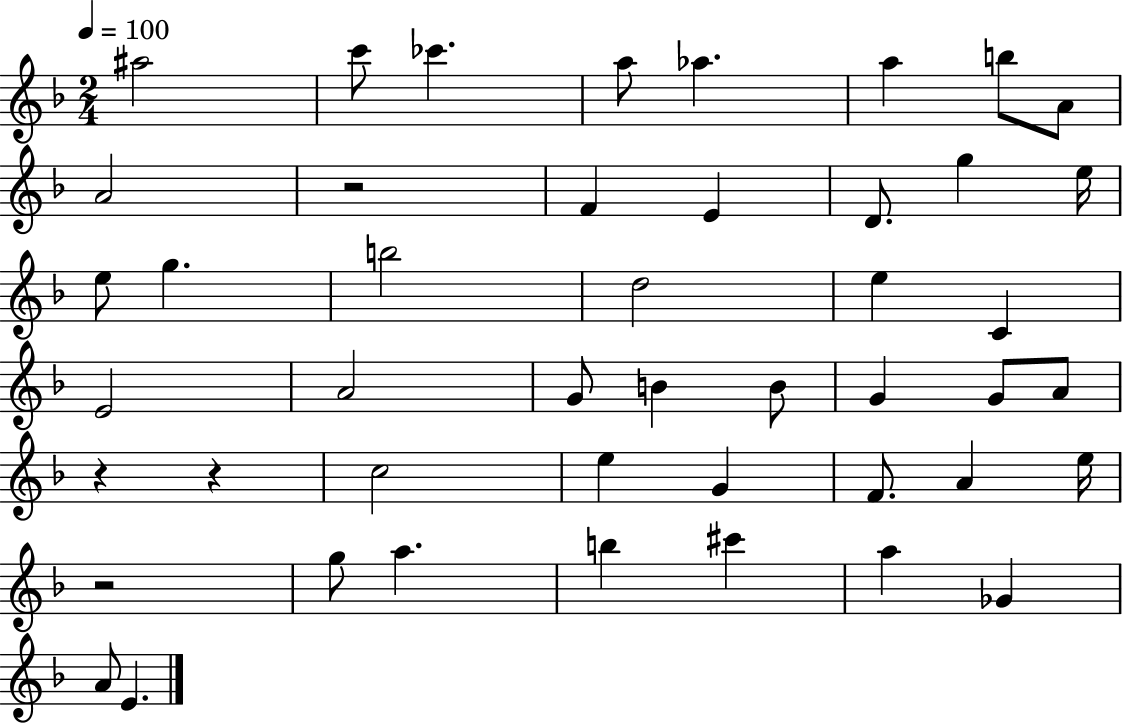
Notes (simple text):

A#5/h C6/e Cb6/q. A5/e Ab5/q. A5/q B5/e A4/e A4/h R/h F4/q E4/q D4/e. G5/q E5/s E5/e G5/q. B5/h D5/h E5/q C4/q E4/h A4/h G4/e B4/q B4/e G4/q G4/e A4/e R/q R/q C5/h E5/q G4/q F4/e. A4/q E5/s R/h G5/e A5/q. B5/q C#6/q A5/q Gb4/q A4/e E4/q.